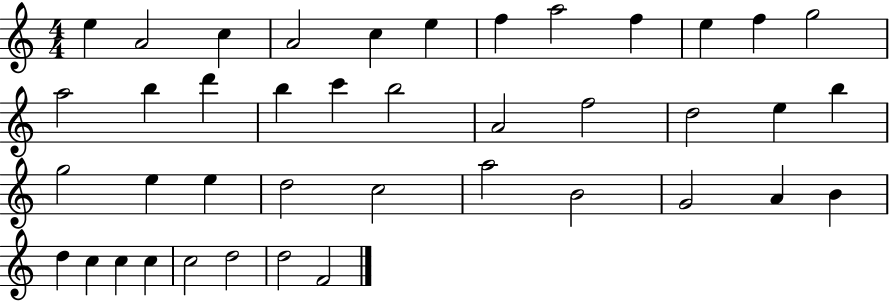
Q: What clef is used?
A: treble